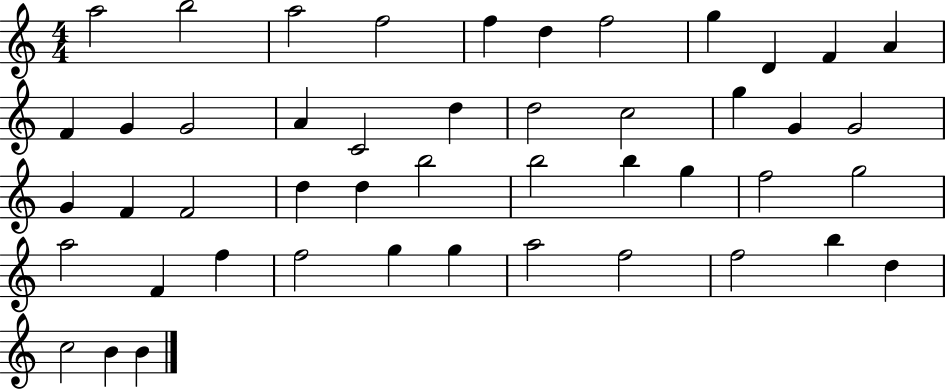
{
  \clef treble
  \numericTimeSignature
  \time 4/4
  \key c \major
  a''2 b''2 | a''2 f''2 | f''4 d''4 f''2 | g''4 d'4 f'4 a'4 | \break f'4 g'4 g'2 | a'4 c'2 d''4 | d''2 c''2 | g''4 g'4 g'2 | \break g'4 f'4 f'2 | d''4 d''4 b''2 | b''2 b''4 g''4 | f''2 g''2 | \break a''2 f'4 f''4 | f''2 g''4 g''4 | a''2 f''2 | f''2 b''4 d''4 | \break c''2 b'4 b'4 | \bar "|."
}